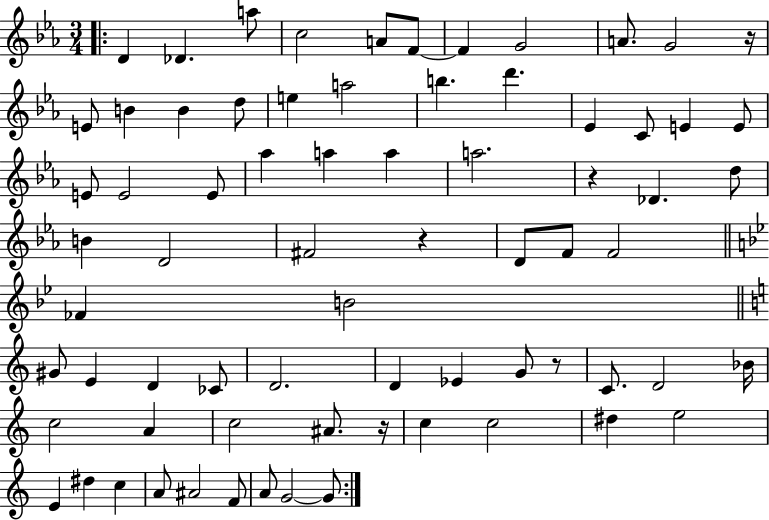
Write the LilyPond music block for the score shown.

{
  \clef treble
  \numericTimeSignature
  \time 3/4
  \key ees \major
  \repeat volta 2 { \bar ".|:" d'4 des'4. a''8 | c''2 a'8 f'8~ | f'4 g'2 | a'8. g'2 r16 | \break e'8 b'4 b'4 d''8 | e''4 a''2 | b''4. d'''4. | ees'4 c'8 e'4 e'8 | \break e'8 e'2 e'8 | aes''4 a''4 a''4 | a''2. | r4 des'4. d''8 | \break b'4 d'2 | fis'2 r4 | d'8 f'8 f'2 | \bar "||" \break \key bes \major fes'4 b'2 | \bar "||" \break \key c \major gis'8 e'4 d'4 ces'8 | d'2. | d'4 ees'4 g'8 r8 | c'8. d'2 bes'16 | \break c''2 a'4 | c''2 ais'8. r16 | c''4 c''2 | dis''4 e''2 | \break e'4 dis''4 c''4 | a'8 ais'2 f'8 | a'8 g'2~ g'8 | }
}